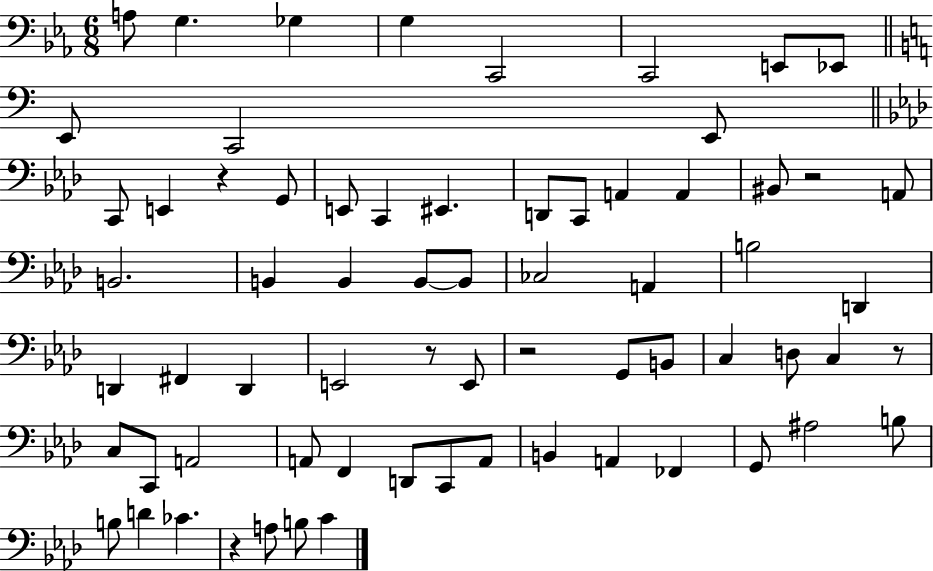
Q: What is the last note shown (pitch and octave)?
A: C4